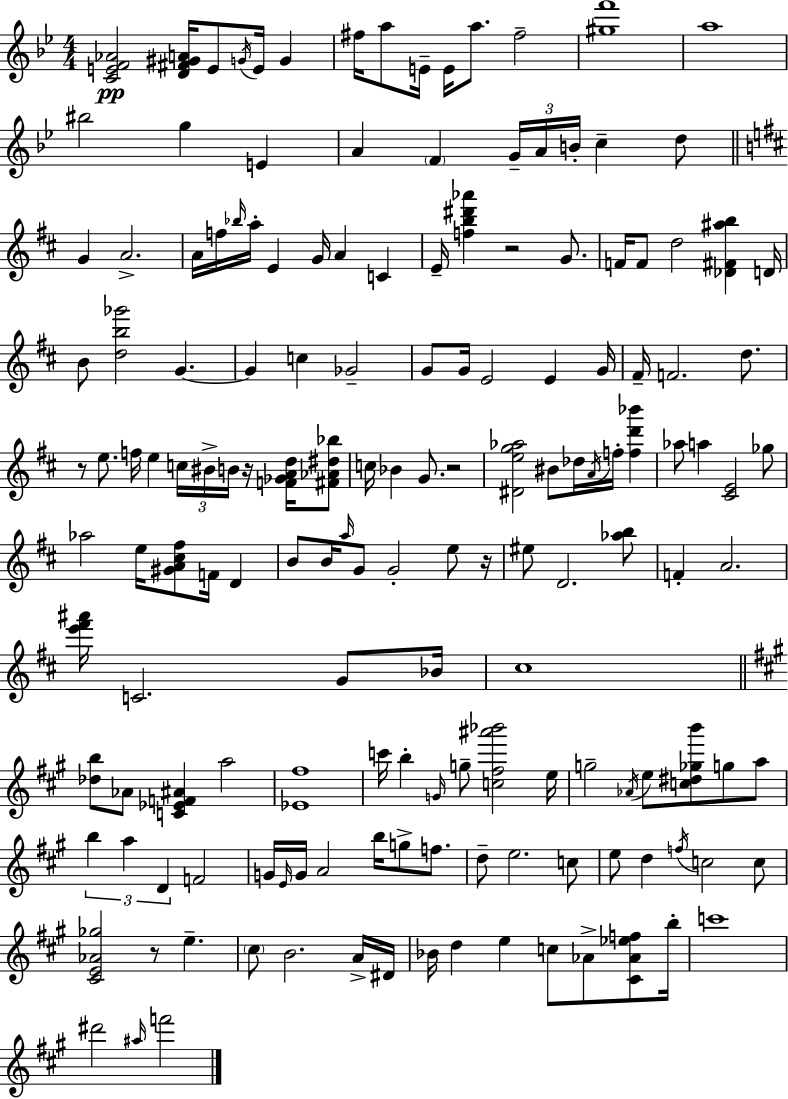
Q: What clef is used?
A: treble